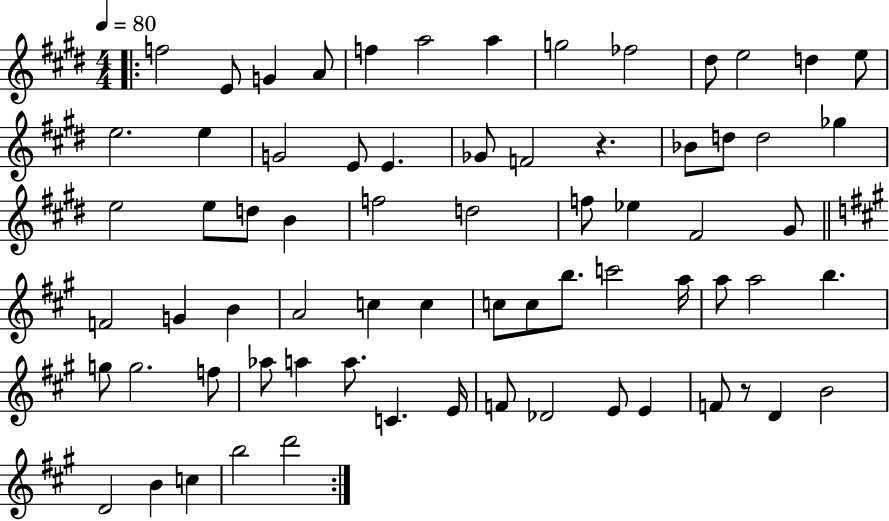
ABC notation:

X:1
T:
M:4/4
L:1/8
Q:1/4=80
K:E
|: =f4 E =G2 A | =f2 a4 a2 | =g4 _f4 | d e4 =d2 e |
e6 e2 | =G4 E E3 | _G =F4 z3 | _B =d =d4 _g2 |
e4 e =d B2 | =f4 =d4 | =f _e2 ^F4 G ||
K:A
=F4 =G2 B2 | A4 =c2 =c2 | =c =c b3/2 =c'4 a/2 | a a4 b3 |
=g =g6 =f | _a =a2 =a3/2 =C3 E/2 | =F _D4 E E2 | =F z D2 B4 |
D4 B2 =c2 | b4 d'4 :|